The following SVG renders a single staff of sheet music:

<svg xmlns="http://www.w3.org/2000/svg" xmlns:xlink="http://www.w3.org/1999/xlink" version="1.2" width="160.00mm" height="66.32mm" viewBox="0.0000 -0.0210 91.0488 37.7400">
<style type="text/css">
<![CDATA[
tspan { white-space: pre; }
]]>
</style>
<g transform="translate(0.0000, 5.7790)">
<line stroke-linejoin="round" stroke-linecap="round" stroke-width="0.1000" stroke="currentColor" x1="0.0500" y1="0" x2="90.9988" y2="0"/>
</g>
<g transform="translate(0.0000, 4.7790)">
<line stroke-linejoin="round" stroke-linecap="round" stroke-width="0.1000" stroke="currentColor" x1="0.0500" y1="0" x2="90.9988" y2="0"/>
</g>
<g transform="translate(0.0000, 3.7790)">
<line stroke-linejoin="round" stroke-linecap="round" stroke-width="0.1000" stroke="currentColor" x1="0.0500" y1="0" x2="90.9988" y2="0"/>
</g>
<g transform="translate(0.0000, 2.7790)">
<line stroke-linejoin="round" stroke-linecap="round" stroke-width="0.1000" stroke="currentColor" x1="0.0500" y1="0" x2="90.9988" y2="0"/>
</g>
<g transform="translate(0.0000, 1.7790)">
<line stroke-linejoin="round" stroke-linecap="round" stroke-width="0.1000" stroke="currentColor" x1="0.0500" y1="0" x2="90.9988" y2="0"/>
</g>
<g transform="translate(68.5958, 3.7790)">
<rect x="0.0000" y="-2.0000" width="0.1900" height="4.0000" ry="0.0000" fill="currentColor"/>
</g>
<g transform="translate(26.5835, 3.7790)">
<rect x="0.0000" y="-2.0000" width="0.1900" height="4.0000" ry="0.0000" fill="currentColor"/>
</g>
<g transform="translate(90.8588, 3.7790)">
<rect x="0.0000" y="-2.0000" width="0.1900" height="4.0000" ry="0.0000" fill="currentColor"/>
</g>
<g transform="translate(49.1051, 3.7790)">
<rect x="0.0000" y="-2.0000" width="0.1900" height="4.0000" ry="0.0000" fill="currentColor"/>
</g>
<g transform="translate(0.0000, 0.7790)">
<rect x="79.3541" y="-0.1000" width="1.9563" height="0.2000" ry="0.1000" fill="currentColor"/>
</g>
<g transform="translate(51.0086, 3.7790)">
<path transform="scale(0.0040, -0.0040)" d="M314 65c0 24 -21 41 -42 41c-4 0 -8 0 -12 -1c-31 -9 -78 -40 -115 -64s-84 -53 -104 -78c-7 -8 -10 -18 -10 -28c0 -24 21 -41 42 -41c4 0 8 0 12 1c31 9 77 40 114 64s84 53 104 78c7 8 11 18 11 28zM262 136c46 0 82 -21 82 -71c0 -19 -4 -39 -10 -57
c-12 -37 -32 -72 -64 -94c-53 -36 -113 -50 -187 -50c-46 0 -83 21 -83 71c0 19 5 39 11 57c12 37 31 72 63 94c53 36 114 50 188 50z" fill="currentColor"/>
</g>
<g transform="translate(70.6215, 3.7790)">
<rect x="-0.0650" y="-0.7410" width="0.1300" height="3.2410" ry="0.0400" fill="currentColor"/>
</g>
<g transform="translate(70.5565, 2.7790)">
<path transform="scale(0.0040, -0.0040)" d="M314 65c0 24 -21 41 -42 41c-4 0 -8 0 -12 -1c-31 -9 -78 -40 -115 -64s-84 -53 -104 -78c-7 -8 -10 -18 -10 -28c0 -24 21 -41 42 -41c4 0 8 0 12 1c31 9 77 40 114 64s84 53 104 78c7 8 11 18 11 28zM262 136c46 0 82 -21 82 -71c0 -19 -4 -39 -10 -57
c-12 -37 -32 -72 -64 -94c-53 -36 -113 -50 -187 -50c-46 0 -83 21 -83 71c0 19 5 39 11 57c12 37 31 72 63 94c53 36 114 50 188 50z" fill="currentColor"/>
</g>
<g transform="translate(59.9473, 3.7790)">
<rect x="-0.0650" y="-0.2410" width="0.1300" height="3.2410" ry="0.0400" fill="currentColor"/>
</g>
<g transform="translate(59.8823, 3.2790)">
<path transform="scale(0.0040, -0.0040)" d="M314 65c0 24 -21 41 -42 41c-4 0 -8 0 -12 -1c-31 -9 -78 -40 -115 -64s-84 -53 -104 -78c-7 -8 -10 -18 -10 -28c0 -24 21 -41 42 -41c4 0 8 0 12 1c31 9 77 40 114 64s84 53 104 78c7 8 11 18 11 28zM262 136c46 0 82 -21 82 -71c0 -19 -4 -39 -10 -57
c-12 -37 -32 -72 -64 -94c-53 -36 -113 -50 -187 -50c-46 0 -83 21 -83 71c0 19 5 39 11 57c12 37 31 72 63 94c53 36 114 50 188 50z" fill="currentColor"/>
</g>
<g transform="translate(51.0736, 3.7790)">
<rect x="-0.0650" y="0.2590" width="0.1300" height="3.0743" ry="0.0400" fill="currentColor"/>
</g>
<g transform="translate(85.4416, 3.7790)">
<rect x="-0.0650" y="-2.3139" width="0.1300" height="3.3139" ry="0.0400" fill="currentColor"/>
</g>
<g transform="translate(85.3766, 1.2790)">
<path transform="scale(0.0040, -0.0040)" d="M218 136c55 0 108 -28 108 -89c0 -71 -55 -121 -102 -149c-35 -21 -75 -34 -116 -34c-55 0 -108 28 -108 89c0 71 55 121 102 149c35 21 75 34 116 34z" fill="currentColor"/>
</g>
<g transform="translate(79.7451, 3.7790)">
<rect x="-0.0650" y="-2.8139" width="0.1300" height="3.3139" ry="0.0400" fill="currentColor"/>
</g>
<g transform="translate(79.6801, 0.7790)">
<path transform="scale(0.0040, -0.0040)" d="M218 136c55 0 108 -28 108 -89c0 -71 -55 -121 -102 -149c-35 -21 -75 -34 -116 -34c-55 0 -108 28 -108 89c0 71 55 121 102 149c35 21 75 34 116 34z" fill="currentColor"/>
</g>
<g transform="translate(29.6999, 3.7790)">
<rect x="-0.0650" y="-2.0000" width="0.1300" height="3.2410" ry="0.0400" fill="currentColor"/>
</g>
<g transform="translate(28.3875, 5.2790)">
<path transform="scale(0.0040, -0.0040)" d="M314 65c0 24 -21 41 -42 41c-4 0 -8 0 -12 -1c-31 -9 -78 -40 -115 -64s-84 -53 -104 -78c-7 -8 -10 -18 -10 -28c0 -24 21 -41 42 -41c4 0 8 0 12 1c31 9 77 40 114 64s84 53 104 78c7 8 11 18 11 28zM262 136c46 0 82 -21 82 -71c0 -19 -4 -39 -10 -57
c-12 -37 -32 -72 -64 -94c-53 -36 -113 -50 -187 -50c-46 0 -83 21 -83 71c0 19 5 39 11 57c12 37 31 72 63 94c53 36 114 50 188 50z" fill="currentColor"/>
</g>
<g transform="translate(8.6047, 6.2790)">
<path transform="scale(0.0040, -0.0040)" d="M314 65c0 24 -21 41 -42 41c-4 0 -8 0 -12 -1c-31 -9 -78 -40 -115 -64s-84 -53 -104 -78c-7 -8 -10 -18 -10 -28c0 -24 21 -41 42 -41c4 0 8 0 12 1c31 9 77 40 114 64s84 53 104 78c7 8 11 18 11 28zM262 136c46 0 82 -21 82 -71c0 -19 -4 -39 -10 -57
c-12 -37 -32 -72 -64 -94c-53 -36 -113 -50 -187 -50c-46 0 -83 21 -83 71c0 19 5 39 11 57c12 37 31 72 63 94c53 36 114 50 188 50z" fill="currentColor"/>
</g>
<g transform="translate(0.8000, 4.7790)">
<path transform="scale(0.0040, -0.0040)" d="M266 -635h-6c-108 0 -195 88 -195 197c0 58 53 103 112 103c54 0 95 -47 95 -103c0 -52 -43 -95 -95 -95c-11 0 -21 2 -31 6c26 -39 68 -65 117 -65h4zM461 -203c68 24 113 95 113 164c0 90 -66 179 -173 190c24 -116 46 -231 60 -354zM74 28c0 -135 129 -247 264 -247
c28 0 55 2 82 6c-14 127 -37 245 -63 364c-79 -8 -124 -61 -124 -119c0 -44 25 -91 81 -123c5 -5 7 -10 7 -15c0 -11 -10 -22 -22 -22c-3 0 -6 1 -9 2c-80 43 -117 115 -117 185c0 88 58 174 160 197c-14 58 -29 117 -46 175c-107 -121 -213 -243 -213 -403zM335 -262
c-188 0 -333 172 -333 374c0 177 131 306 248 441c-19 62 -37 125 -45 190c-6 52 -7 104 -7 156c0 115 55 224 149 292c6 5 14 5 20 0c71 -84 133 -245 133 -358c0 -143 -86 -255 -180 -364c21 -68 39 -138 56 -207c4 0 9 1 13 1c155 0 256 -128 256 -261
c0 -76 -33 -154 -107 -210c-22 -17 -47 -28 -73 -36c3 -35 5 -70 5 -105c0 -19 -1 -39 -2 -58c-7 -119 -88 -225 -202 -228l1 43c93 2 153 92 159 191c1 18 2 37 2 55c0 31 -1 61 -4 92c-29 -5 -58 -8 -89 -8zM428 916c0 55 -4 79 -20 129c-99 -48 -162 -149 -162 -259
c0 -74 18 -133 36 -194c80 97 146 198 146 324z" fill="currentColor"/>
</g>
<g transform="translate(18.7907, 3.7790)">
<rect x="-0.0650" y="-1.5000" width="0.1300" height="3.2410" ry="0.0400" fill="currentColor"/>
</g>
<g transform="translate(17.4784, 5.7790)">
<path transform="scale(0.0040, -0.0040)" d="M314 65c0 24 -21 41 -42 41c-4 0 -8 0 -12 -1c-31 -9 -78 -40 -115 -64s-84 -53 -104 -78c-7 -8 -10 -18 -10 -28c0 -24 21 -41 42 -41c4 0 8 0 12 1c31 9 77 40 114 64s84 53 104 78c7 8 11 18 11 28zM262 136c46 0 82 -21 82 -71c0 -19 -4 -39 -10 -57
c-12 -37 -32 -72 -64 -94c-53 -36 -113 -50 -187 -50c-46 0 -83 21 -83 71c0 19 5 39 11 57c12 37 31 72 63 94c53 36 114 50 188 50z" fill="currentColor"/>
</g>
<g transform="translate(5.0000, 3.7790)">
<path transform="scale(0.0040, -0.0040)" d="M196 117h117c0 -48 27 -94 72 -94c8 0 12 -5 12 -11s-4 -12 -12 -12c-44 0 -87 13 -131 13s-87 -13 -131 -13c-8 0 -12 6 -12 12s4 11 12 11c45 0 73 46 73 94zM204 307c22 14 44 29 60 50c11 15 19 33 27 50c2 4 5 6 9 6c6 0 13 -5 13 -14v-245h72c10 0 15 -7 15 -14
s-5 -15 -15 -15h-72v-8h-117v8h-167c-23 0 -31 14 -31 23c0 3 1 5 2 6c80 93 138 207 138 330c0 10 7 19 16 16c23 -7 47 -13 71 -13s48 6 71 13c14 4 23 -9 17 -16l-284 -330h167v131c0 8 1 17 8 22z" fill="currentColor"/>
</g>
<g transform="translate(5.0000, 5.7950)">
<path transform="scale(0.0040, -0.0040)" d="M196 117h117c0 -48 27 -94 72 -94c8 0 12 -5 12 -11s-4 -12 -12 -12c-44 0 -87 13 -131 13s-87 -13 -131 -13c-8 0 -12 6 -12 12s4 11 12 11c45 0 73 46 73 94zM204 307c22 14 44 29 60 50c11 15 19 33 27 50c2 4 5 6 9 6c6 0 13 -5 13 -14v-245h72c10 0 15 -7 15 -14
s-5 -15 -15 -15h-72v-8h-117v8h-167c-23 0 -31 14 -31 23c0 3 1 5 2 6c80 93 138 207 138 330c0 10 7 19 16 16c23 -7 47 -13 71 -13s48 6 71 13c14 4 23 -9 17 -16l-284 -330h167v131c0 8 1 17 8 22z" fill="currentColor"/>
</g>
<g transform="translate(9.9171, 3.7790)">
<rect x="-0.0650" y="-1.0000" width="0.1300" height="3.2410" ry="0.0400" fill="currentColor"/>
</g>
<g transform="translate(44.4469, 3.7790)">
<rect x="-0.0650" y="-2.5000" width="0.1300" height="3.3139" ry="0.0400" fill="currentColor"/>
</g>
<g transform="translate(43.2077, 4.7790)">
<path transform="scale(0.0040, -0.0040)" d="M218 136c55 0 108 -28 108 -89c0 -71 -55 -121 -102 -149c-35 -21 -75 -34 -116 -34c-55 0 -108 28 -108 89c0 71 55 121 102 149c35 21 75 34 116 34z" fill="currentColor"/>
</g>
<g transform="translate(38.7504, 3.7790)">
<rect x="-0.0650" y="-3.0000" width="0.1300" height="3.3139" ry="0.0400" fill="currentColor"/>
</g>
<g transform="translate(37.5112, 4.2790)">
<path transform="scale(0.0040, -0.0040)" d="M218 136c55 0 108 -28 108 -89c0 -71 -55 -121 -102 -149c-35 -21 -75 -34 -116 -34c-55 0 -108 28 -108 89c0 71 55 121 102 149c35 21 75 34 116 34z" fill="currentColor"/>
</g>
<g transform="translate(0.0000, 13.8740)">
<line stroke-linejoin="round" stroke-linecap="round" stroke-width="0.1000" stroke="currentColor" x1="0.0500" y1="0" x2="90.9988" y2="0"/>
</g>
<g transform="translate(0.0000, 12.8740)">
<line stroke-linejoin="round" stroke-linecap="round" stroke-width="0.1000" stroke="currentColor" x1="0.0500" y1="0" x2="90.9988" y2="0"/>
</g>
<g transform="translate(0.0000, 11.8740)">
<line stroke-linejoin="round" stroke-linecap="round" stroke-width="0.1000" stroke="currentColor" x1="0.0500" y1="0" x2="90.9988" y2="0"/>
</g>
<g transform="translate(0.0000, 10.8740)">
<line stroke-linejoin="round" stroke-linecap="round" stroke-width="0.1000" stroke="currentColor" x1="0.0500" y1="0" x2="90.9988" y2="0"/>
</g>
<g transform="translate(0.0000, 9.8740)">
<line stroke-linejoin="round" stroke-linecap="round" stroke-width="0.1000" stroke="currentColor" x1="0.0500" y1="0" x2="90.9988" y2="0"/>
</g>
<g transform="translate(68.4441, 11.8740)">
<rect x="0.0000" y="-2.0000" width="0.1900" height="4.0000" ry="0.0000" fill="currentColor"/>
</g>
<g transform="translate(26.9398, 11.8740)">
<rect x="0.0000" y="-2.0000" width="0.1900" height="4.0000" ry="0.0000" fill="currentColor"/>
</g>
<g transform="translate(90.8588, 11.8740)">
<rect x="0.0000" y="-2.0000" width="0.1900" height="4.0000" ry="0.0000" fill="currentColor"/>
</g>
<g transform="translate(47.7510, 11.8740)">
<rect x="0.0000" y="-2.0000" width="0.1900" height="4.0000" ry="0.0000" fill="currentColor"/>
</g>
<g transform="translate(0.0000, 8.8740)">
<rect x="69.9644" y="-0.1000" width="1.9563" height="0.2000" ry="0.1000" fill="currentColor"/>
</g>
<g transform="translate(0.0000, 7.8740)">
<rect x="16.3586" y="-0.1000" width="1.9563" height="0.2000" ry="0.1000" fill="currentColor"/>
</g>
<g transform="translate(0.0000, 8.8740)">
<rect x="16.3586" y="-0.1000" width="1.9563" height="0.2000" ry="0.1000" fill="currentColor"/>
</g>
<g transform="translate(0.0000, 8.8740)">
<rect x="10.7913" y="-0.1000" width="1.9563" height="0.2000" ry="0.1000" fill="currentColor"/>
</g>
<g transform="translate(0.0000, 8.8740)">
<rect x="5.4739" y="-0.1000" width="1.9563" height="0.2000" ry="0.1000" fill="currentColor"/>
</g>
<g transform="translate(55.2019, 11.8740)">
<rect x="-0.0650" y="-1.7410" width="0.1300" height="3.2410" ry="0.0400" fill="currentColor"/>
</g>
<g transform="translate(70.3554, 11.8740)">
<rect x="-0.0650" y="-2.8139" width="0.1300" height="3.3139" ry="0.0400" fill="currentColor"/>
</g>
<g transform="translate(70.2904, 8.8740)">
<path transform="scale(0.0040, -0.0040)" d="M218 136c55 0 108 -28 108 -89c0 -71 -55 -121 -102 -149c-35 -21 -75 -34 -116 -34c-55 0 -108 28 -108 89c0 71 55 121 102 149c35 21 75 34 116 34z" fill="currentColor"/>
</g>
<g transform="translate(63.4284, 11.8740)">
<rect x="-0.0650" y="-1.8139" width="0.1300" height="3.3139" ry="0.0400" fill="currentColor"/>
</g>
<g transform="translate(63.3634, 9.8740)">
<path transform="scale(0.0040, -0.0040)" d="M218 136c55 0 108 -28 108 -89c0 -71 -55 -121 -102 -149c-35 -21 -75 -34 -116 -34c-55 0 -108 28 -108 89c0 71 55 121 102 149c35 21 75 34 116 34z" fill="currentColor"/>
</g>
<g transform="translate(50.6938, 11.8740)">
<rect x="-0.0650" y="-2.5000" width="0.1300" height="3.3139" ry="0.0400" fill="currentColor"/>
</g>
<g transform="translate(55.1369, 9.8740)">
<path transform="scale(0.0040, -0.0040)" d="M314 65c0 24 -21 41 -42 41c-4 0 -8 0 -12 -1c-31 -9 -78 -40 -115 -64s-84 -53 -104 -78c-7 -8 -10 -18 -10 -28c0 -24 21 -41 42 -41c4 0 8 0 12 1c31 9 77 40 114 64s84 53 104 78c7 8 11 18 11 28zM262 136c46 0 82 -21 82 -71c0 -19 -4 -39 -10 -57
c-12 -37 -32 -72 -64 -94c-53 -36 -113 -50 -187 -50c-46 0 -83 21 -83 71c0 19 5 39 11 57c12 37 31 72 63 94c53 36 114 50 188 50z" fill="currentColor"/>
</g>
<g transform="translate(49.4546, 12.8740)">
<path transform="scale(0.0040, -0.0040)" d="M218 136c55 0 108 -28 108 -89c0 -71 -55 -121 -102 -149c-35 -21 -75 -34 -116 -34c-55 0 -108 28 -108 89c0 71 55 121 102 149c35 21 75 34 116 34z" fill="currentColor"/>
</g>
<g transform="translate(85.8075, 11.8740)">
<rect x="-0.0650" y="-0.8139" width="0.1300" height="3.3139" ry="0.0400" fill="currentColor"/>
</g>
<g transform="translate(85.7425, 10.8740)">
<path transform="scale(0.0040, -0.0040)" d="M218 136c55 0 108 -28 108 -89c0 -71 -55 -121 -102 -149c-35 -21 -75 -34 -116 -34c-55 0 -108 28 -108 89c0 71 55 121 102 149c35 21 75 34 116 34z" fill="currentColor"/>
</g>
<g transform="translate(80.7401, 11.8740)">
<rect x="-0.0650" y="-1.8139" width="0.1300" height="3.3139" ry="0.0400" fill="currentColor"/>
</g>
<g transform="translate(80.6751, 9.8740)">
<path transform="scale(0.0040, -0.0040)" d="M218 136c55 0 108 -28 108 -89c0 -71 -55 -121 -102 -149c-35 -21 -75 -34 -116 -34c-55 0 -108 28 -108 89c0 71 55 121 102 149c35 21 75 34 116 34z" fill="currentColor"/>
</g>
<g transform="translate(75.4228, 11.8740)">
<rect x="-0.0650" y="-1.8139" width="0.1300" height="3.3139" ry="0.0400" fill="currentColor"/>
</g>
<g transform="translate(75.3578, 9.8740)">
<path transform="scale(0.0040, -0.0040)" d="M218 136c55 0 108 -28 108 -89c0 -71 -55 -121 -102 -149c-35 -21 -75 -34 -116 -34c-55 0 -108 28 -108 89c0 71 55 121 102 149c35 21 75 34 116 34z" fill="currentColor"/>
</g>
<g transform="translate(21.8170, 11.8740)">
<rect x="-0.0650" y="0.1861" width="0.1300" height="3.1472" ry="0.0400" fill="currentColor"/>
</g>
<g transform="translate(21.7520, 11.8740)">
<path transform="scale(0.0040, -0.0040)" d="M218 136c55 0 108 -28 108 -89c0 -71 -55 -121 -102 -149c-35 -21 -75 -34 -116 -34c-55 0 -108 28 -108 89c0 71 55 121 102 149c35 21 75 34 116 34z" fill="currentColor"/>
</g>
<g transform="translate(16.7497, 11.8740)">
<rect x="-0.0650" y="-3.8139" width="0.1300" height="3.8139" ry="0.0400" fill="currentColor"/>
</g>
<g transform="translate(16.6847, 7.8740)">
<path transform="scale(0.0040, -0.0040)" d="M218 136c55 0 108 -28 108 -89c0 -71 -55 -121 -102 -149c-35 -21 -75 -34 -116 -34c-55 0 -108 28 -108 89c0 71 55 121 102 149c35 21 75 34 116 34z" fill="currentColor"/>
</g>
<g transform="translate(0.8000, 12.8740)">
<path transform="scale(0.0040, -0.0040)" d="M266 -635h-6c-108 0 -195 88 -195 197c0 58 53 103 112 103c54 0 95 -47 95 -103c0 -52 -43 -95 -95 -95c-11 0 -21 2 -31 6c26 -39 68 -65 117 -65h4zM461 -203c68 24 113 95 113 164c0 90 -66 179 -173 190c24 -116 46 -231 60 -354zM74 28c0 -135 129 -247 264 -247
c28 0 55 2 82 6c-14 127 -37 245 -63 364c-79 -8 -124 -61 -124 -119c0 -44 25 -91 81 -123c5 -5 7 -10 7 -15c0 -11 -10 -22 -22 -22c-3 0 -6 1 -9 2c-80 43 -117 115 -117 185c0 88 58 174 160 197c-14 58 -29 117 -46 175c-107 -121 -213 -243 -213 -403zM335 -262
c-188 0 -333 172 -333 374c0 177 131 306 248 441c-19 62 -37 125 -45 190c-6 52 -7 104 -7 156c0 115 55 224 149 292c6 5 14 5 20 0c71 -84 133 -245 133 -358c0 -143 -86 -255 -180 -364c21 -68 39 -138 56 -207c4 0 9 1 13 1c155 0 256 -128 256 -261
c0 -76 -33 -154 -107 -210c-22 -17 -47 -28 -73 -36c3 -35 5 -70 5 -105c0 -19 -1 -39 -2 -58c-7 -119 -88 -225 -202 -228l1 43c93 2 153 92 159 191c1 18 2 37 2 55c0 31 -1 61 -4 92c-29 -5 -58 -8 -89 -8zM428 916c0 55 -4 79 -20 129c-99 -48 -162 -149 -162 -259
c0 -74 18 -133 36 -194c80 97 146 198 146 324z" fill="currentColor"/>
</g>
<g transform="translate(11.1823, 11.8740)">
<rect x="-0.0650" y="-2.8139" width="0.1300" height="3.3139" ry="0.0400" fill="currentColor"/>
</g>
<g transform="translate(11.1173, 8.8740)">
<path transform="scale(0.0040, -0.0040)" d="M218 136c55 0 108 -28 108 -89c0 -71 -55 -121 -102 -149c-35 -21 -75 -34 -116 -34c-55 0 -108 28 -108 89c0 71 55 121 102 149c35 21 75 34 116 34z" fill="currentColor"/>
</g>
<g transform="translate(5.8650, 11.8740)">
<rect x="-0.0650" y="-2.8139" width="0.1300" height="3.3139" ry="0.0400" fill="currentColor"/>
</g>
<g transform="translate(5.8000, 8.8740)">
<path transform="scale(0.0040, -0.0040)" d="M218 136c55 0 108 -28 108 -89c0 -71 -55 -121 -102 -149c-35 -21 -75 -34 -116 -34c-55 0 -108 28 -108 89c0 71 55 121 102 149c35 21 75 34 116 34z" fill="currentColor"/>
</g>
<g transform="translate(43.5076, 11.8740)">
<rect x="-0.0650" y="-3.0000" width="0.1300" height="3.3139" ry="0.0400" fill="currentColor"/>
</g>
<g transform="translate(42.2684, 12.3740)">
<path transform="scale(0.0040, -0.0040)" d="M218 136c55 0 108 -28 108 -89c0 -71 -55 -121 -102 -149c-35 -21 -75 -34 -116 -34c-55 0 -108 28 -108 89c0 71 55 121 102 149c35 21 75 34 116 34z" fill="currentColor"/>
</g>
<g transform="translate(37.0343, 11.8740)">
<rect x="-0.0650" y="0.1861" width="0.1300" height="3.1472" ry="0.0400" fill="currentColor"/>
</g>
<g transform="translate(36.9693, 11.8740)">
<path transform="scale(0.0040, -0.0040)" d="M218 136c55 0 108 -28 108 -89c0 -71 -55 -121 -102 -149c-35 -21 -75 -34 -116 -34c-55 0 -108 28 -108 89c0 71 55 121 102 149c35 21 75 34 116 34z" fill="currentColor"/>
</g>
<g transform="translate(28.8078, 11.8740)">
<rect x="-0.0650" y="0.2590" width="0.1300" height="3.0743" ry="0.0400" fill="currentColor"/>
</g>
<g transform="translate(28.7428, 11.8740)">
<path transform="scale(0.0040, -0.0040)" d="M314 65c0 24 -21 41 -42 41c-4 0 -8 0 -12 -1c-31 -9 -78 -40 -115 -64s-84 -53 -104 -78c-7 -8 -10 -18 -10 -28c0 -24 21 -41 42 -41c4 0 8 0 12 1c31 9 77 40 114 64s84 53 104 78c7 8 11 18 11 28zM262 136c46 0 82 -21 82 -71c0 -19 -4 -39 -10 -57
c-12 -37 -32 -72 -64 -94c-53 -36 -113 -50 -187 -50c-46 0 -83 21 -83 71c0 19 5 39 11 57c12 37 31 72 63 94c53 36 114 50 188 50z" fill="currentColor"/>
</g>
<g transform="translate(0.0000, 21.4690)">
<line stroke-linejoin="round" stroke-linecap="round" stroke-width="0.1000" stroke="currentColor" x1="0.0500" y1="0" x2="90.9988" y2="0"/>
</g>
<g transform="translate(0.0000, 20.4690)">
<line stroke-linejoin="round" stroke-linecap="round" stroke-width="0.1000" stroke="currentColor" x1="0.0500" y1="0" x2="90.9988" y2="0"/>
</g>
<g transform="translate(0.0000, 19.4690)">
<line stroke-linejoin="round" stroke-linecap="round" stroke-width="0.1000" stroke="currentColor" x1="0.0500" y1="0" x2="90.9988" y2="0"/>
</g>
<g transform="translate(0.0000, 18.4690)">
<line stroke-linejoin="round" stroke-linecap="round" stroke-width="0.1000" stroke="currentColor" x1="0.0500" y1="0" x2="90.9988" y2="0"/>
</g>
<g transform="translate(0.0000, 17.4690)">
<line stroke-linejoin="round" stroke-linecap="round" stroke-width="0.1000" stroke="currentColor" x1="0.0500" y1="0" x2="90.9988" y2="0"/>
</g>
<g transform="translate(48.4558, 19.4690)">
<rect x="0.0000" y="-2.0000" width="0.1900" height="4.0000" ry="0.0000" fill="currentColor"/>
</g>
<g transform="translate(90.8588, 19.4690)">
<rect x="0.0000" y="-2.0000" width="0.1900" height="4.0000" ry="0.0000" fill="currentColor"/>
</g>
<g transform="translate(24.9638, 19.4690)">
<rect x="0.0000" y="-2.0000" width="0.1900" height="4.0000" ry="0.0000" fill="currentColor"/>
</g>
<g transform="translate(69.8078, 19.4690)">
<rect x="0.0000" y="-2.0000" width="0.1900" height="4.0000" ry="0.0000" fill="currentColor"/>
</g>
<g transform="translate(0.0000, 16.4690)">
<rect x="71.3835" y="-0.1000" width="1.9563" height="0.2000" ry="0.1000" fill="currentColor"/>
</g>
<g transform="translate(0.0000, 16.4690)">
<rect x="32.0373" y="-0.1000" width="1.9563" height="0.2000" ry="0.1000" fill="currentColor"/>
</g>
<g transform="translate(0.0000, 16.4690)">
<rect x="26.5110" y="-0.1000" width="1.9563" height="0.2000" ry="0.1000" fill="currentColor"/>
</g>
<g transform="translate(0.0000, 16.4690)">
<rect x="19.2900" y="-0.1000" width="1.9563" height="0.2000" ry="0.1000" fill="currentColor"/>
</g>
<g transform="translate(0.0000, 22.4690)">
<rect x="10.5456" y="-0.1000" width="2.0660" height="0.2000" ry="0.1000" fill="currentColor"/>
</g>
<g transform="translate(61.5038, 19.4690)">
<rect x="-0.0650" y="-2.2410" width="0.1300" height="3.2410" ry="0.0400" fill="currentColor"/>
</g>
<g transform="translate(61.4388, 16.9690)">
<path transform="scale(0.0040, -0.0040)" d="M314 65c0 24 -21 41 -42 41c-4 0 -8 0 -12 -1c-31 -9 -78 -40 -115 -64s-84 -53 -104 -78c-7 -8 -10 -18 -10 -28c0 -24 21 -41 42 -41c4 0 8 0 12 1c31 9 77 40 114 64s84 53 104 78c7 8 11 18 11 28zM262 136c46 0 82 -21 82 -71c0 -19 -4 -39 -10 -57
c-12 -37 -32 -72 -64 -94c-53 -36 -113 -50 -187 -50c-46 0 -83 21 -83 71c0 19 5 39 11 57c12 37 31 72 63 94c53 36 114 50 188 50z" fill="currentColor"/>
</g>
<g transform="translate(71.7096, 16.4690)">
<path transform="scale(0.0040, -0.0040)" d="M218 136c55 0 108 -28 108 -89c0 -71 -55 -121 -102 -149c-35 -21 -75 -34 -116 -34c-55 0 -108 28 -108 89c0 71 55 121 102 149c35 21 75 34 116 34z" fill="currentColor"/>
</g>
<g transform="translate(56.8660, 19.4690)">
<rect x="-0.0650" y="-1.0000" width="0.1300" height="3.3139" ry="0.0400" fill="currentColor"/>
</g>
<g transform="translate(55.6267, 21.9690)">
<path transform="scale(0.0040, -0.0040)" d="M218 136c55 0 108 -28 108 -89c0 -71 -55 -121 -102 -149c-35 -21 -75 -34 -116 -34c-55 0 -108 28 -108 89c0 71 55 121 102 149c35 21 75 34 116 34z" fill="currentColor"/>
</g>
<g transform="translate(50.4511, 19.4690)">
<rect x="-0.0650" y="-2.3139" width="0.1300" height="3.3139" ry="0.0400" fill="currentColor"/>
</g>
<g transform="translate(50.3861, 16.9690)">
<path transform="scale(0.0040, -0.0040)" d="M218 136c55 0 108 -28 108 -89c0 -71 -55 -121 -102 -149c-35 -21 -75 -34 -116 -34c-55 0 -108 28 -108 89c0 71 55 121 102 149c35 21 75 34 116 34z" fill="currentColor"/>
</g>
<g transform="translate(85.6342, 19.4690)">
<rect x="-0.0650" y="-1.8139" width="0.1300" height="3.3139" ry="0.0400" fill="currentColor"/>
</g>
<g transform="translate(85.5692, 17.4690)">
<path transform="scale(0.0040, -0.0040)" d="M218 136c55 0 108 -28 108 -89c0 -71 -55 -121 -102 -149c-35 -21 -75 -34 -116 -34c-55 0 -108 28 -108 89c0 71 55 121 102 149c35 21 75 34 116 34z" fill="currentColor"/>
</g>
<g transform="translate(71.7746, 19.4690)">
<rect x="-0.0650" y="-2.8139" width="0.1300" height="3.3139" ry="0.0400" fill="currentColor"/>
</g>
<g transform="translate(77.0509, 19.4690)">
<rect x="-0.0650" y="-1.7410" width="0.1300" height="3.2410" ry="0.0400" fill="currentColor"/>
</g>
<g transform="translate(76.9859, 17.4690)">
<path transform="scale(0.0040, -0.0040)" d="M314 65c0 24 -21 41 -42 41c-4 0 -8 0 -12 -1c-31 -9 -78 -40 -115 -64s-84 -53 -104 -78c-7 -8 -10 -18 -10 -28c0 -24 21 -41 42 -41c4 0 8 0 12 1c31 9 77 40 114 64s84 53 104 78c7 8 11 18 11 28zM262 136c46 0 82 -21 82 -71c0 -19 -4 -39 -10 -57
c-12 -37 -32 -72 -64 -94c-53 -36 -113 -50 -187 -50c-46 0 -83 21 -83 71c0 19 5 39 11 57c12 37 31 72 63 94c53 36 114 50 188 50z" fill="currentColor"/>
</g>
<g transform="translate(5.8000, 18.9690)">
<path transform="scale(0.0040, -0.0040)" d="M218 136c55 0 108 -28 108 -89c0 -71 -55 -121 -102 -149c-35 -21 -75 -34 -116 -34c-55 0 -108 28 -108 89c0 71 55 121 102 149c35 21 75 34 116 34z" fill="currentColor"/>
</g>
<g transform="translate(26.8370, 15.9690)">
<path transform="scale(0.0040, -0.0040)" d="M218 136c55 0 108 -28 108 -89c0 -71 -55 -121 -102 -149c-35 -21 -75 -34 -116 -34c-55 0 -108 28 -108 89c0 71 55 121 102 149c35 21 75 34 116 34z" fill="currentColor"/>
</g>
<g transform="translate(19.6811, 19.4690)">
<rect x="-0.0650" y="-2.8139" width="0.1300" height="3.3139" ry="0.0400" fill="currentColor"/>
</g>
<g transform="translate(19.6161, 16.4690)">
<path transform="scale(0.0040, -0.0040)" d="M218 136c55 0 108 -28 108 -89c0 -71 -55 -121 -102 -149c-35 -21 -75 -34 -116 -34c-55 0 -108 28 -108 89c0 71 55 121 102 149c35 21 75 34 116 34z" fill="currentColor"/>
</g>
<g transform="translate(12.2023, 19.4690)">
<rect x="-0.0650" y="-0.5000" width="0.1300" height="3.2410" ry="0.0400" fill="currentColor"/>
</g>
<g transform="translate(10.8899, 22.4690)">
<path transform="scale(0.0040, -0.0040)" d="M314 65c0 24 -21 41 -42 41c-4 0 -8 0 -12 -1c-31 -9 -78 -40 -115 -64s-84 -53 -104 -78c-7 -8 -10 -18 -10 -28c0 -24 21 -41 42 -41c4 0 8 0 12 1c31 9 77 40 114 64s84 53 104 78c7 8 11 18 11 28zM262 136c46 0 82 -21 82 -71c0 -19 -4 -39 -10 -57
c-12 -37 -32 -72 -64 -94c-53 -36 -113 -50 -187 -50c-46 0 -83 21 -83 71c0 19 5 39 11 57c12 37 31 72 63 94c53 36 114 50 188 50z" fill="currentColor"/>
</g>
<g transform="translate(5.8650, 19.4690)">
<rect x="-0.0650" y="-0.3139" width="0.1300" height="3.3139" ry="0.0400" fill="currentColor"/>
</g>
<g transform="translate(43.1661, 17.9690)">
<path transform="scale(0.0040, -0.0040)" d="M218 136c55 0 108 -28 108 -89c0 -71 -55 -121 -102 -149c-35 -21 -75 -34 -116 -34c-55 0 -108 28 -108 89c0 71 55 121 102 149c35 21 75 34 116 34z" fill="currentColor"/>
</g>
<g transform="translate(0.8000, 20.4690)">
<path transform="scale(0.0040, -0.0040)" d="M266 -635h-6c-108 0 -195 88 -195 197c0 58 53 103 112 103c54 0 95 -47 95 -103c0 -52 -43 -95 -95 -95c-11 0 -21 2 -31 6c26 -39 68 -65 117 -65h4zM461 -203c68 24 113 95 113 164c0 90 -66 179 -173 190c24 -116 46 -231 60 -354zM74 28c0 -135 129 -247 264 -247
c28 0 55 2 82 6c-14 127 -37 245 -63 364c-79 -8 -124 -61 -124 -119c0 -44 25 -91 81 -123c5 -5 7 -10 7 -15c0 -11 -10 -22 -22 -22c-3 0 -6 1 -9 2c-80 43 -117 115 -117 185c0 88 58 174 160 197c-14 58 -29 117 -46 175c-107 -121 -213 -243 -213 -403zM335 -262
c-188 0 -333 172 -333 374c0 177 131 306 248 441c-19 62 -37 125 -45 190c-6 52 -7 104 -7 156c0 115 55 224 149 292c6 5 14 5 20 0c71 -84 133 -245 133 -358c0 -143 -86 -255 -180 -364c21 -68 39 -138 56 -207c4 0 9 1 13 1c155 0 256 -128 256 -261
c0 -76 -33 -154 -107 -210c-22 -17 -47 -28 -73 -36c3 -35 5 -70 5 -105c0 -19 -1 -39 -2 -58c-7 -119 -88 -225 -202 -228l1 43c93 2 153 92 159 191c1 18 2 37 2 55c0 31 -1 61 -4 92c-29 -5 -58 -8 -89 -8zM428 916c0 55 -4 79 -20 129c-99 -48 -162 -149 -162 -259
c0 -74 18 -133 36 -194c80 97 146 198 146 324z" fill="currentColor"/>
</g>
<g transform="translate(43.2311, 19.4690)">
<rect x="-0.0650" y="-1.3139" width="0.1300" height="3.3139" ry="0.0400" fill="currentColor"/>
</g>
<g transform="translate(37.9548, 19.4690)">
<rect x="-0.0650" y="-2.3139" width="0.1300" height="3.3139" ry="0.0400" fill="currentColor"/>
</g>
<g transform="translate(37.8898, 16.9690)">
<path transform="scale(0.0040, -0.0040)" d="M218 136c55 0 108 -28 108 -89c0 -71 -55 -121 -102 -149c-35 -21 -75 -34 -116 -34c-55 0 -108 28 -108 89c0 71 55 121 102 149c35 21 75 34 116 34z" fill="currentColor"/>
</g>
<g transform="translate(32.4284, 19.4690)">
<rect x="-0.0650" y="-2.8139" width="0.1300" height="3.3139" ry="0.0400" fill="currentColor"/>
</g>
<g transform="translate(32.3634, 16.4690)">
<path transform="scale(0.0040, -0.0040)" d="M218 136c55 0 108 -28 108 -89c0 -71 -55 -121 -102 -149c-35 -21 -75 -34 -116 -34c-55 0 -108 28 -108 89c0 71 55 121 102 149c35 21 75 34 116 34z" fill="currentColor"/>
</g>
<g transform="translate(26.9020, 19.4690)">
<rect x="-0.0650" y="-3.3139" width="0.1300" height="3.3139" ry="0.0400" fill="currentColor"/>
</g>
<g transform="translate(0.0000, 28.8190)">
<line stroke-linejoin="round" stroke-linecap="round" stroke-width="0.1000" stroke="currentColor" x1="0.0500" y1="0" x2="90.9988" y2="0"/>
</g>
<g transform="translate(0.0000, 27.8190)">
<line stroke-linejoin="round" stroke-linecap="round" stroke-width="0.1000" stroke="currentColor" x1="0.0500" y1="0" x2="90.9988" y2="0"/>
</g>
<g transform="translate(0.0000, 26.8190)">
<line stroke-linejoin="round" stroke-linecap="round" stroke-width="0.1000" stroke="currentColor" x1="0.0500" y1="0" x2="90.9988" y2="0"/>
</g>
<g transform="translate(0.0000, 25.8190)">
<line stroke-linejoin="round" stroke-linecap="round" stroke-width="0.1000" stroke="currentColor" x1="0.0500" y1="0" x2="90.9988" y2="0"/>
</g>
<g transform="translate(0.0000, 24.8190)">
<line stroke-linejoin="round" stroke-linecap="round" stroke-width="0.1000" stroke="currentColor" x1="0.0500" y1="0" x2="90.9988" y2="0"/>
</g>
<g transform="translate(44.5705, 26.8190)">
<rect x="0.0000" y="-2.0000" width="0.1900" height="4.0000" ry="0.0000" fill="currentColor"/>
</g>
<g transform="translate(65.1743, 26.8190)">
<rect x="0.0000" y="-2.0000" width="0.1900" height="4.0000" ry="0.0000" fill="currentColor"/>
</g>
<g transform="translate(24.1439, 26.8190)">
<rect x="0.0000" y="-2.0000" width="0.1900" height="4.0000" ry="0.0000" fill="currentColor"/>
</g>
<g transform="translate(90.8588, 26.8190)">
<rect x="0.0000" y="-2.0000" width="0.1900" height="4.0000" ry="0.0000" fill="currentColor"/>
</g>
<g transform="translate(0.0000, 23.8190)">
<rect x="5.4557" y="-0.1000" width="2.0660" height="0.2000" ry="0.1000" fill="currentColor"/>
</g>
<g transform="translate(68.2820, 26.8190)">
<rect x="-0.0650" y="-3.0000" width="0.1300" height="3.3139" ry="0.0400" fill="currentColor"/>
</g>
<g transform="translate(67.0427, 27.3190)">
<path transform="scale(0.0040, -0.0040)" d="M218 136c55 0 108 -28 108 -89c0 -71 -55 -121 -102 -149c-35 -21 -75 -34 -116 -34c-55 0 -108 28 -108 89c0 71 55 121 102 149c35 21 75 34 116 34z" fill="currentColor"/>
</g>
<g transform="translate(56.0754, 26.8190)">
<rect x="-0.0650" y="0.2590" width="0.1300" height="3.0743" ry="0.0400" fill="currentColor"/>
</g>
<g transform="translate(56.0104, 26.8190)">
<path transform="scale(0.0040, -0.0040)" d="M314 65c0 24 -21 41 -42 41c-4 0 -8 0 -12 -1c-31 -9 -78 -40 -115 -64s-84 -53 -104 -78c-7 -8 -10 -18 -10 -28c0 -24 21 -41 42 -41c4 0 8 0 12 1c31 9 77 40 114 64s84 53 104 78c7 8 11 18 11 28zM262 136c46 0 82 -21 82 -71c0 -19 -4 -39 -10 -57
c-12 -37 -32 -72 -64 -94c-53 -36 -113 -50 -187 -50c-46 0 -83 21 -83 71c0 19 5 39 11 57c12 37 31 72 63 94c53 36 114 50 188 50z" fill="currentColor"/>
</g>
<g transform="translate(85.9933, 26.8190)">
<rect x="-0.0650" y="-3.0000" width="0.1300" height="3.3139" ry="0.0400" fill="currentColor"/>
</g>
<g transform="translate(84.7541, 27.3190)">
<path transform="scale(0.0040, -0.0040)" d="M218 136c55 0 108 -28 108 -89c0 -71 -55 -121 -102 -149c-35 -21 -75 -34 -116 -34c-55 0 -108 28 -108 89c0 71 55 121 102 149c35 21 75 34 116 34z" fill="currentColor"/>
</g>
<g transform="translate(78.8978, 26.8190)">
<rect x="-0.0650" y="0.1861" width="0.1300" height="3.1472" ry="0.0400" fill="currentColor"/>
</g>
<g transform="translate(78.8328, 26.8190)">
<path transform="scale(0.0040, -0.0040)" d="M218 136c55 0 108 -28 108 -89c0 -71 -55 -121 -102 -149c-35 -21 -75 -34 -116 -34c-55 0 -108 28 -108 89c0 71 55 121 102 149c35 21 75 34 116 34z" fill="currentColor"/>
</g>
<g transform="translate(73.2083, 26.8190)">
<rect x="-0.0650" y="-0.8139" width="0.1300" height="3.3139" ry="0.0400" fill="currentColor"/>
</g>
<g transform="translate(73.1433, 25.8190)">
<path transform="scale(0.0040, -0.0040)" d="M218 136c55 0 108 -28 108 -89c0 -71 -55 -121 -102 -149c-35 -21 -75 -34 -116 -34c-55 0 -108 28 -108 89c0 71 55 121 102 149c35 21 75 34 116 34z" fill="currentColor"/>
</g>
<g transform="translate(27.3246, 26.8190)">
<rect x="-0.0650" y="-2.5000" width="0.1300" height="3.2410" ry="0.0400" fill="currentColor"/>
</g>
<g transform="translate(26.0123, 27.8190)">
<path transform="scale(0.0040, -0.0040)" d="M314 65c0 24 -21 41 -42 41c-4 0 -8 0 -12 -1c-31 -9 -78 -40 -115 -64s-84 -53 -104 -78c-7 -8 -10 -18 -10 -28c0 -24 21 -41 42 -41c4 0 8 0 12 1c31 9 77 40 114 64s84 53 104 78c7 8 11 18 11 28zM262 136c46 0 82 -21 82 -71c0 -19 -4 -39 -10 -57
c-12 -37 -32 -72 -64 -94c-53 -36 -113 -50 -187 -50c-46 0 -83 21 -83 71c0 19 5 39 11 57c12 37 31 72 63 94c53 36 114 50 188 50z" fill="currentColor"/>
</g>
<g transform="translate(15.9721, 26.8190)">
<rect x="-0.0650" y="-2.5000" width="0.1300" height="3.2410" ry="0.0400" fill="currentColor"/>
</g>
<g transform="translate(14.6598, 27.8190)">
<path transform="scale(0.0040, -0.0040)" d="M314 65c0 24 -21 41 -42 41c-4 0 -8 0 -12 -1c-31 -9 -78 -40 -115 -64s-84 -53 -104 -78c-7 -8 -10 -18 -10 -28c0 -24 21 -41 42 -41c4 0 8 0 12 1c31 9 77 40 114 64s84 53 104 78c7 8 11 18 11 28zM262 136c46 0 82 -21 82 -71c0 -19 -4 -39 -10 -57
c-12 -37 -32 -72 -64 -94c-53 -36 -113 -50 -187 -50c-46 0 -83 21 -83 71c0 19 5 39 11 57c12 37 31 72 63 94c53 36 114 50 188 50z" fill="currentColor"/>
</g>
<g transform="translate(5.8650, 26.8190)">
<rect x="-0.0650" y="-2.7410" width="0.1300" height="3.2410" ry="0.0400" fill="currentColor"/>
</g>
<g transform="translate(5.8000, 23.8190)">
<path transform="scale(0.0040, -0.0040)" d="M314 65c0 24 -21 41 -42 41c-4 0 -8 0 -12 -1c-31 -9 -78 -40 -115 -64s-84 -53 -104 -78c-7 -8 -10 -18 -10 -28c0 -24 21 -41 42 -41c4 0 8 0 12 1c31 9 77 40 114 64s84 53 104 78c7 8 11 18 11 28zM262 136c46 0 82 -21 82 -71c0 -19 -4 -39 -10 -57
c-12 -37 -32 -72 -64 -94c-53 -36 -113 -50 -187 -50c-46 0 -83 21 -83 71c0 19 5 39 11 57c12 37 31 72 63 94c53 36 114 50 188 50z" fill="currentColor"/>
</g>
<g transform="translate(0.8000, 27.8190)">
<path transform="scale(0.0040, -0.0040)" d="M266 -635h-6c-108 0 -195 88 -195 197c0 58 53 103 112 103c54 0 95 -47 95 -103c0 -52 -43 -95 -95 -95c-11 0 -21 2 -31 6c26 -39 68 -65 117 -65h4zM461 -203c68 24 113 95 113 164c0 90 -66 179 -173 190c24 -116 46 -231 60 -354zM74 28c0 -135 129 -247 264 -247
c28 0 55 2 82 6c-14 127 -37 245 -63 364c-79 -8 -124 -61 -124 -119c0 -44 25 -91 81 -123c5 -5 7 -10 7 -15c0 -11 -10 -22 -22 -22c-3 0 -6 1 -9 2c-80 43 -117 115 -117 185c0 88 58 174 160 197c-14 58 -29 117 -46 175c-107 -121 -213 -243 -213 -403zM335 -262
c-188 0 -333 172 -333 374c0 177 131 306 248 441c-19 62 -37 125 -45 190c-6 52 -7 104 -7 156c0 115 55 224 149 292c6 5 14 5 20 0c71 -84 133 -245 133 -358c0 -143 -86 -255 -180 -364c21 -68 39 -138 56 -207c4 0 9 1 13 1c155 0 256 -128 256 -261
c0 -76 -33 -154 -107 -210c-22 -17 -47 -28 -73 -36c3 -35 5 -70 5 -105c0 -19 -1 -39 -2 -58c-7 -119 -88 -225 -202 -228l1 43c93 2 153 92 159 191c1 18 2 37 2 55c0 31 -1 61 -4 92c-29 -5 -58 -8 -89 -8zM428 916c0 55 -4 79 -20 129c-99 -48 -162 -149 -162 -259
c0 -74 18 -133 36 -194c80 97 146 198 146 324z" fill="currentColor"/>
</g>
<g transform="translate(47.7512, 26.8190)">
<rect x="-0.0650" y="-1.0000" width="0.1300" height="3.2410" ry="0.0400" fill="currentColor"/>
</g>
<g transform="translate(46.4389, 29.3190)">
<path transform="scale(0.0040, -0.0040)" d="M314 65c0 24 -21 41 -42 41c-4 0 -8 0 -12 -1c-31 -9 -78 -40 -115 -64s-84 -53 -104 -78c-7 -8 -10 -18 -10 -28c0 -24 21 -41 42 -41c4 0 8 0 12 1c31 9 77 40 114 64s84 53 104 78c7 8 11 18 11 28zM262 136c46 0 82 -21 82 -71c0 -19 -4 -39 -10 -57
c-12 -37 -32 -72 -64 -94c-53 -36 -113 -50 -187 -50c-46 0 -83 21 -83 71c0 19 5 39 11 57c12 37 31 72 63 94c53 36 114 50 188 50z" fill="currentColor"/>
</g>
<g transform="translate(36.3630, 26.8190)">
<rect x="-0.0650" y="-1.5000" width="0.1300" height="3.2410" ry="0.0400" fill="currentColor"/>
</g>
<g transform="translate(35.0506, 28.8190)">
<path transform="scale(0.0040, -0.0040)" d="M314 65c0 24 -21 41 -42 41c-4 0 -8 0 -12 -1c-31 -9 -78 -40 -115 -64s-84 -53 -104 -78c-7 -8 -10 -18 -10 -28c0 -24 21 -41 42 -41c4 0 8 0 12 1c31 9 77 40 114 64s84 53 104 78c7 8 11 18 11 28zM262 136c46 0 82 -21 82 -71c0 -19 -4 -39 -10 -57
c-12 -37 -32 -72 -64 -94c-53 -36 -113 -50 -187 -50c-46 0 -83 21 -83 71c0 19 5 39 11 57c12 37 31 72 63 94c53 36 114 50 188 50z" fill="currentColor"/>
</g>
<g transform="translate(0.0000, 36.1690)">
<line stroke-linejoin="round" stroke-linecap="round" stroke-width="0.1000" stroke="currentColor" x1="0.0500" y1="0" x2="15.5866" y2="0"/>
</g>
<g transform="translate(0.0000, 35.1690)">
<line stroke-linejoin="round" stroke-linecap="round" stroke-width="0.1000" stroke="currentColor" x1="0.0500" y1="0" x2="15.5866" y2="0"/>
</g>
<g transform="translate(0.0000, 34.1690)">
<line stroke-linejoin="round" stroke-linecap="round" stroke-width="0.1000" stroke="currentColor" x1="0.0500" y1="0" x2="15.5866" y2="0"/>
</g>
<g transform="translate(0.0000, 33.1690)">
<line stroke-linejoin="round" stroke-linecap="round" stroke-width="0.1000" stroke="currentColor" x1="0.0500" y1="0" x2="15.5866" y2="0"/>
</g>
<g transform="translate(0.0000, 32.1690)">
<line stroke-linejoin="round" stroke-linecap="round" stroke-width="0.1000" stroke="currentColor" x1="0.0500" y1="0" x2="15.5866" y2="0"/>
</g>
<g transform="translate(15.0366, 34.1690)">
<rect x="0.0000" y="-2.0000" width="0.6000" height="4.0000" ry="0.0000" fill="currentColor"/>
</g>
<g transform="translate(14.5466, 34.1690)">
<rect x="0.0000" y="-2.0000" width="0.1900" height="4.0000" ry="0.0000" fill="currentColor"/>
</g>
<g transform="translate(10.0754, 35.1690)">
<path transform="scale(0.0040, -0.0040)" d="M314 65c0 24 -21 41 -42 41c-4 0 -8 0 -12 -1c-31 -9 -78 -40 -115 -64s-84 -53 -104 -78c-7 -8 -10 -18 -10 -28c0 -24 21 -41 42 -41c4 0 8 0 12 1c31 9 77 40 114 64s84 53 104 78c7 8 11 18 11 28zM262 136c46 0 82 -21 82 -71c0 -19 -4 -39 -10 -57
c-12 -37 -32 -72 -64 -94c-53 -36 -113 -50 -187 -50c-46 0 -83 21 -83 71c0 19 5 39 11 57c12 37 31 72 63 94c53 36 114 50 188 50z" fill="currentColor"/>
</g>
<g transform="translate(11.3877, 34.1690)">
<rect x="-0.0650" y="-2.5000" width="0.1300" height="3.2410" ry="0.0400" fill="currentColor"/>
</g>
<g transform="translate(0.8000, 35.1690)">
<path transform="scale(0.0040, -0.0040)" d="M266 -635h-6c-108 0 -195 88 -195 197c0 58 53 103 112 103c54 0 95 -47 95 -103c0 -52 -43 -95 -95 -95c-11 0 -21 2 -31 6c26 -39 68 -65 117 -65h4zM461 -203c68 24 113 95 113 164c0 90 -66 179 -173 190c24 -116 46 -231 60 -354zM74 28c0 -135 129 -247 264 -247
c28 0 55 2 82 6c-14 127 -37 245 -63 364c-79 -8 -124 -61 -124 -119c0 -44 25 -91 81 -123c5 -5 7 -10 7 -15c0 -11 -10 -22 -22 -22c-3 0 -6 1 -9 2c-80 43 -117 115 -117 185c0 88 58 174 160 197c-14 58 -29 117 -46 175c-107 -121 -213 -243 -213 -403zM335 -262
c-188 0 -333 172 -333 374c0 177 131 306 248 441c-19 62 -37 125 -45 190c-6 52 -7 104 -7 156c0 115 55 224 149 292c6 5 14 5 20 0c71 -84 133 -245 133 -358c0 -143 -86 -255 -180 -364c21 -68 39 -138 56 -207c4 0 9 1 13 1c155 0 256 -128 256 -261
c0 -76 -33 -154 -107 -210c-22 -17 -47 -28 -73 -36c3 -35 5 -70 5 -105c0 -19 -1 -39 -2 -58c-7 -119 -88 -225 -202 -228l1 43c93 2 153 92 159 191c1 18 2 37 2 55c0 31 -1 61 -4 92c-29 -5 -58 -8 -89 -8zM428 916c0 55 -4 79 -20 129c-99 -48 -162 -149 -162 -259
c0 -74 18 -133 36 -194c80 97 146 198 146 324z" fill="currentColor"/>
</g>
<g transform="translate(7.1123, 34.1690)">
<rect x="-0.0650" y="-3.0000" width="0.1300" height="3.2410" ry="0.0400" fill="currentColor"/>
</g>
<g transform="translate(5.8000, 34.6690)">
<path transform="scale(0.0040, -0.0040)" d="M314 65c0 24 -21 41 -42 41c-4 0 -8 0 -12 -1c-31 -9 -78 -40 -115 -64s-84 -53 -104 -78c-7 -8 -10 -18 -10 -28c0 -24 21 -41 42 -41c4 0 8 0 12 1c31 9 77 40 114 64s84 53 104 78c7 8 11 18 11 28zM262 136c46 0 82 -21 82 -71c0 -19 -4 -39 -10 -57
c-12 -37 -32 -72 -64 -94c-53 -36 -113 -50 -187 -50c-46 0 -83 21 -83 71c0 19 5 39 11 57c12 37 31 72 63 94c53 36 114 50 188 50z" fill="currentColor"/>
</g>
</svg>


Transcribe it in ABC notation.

X:1
T:
M:4/4
L:1/8
K:C
D4 E4 | F4 A2 G2 | B4 c4 | d4 a2 g2 |
a2 a2 c'2 B2 | B4 B2 A2 | G2 f4 f2 | a2 f2 f2 d2 |
c2 C4 a2 | b2 a2 g2 e2 | g2 D2 g4 | a2 f4 f2 |
a4 G4 | G4 E4 | D4 B4 | A2 d2 B2 A2 |
A4 G4 |]